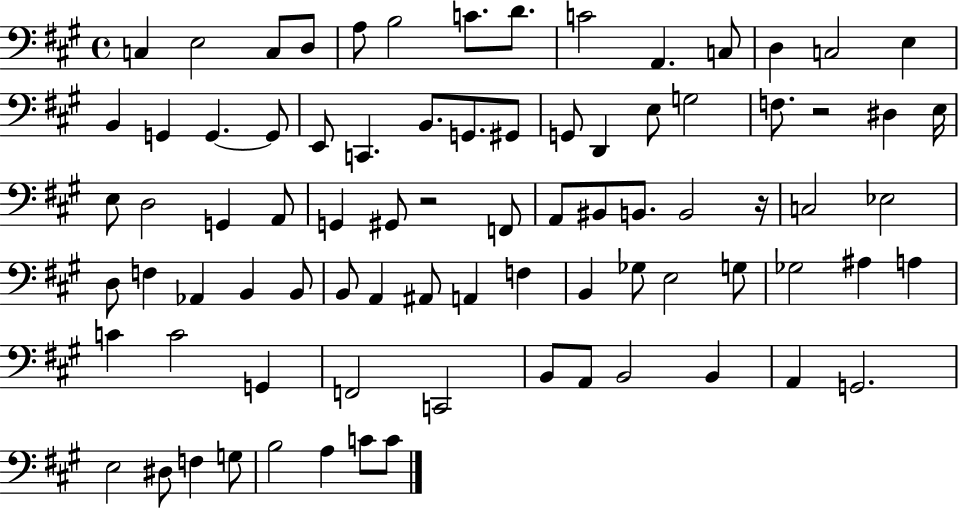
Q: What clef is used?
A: bass